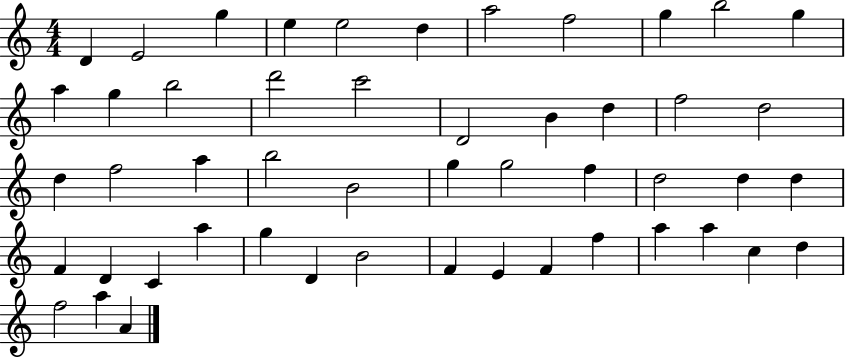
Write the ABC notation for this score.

X:1
T:
M:4/4
L:1/8
K:C
D2 E4 g2 | e2 e4 d2 | a4 f4 | g2 b4 g2 |
a2 g2 b4 | d'4 c'4 | D4 B2 d2 | f4 d4 |
d2 f4 a2 | b4 B4 | g2 g4 f2 | d4 d2 d2 |
F2 D2 C2 a2 | g2 D2 B4 | F2 E2 F2 f2 | a2 a2 c2 d2 |
f4 a2 A2 |]